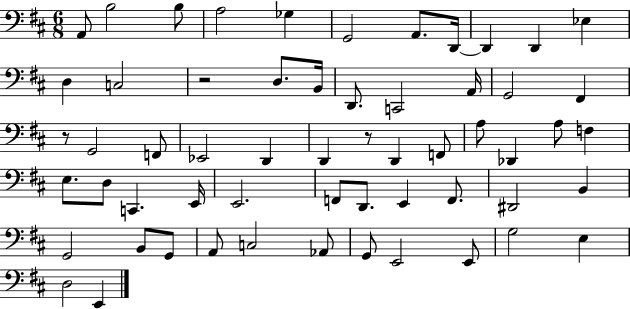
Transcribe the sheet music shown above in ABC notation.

X:1
T:
M:6/8
L:1/8
K:D clef=bass
A,, B,4 B, | A,4 _G,2 | G,,4 A,,3/2 D,,/2- | D,,2 D,,2 _E,2 |
D,2 =C,4 | z4 D,3/2 B,,/2 | D,,3/2 =C,,4 A,,/2 | G,,4 F,,2 |
z G,,4 =F,, | _E,,4 D,,2 | D,,2 z D,,2 =F,, | A, _D,,2 A, =F,2 |
E,3/2 D, =C,,3 E,,/2 | E,,6 | =F,, D,,3/2 E,,2 =F,,3/2 | ^D,,4 B,,2 |
G,,4 B,, G,, | A,, =C,4 _A,, | G,, E,,4 E,, | G,4 E,2 |
D,4 E,,2 |]